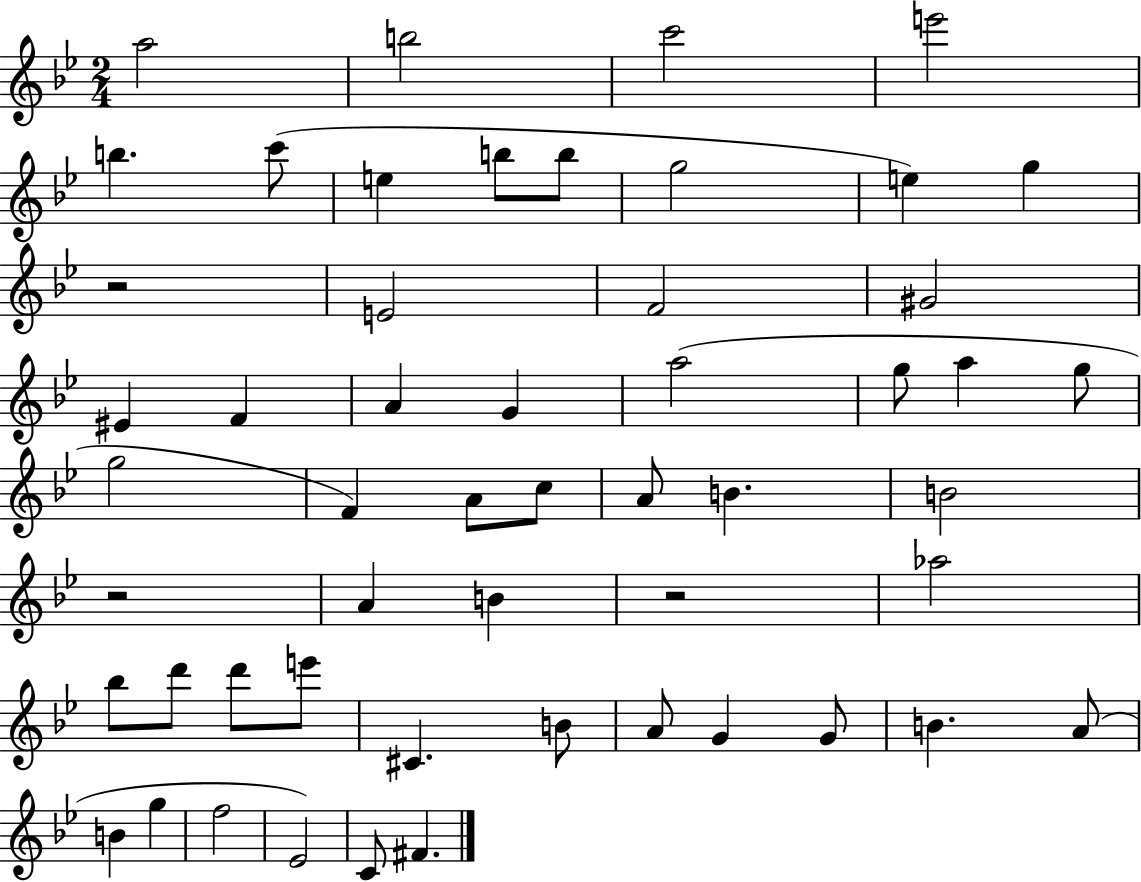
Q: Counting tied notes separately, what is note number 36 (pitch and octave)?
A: D6